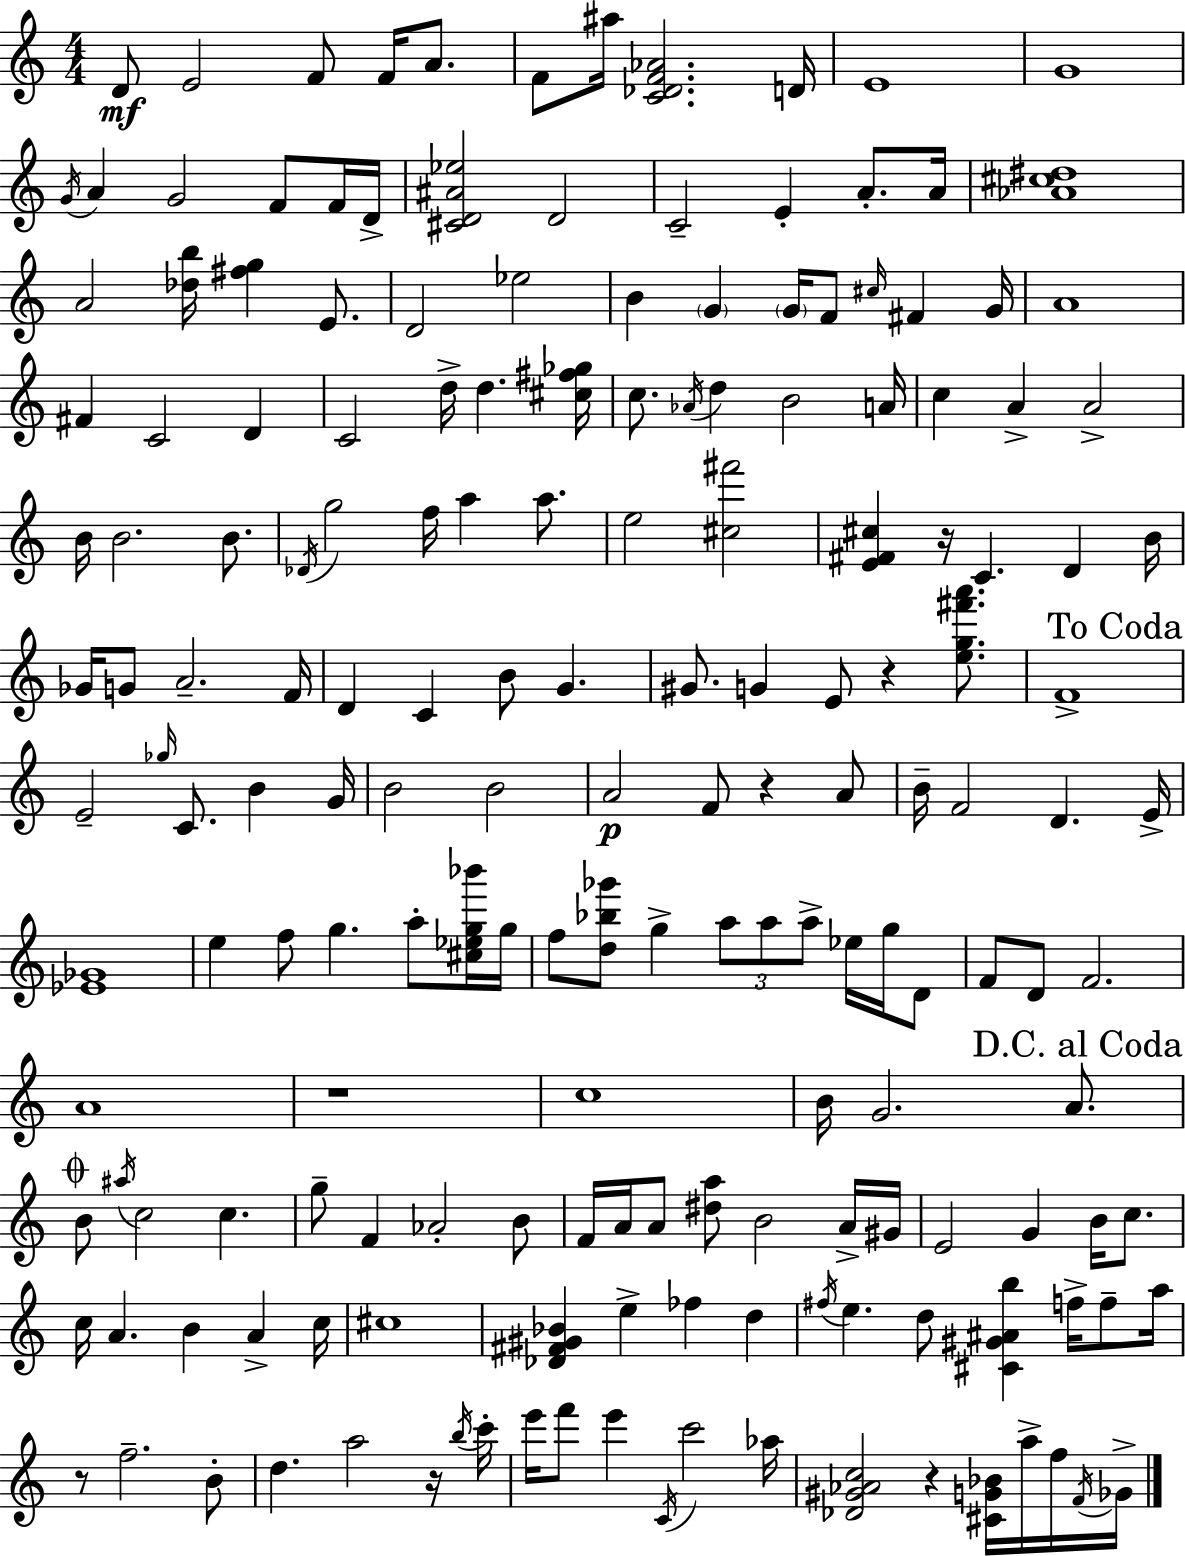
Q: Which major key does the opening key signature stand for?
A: C major